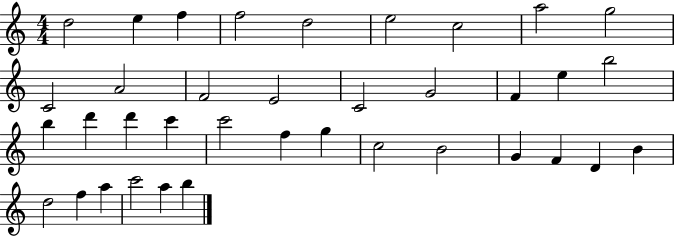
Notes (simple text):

D5/h E5/q F5/q F5/h D5/h E5/h C5/h A5/h G5/h C4/h A4/h F4/h E4/h C4/h G4/h F4/q E5/q B5/h B5/q D6/q D6/q C6/q C6/h F5/q G5/q C5/h B4/h G4/q F4/q D4/q B4/q D5/h F5/q A5/q C6/h A5/q B5/q